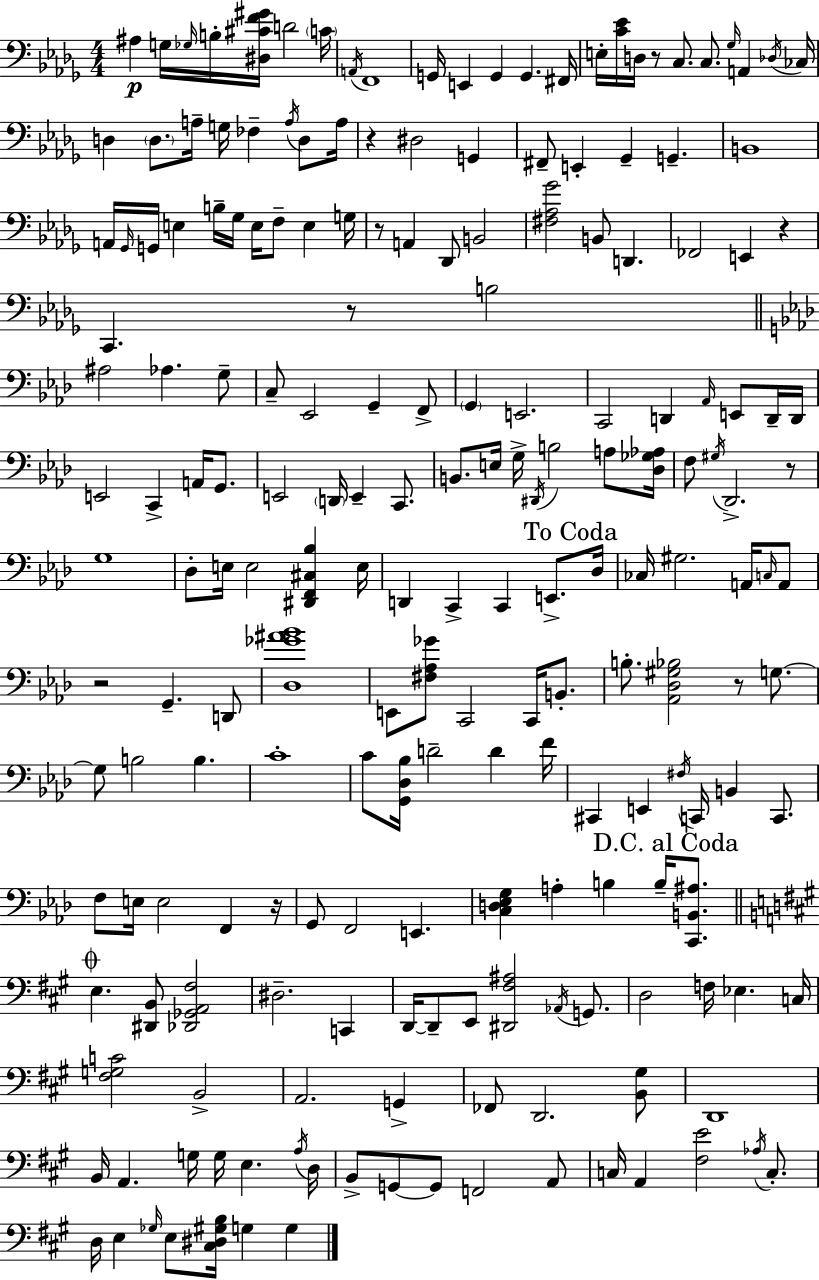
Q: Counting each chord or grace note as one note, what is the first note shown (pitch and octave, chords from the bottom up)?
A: A#3